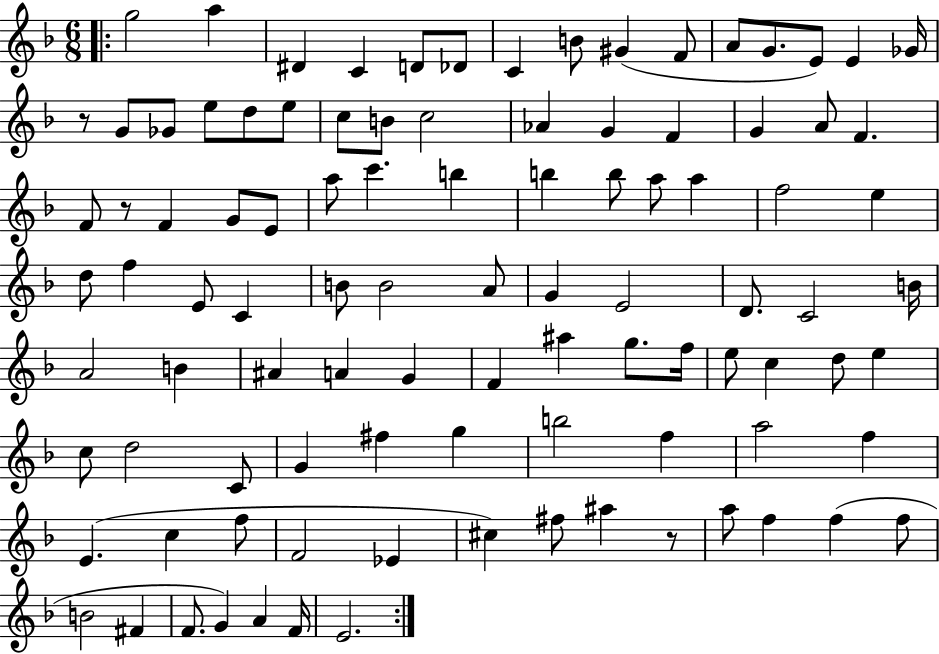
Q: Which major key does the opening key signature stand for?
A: F major